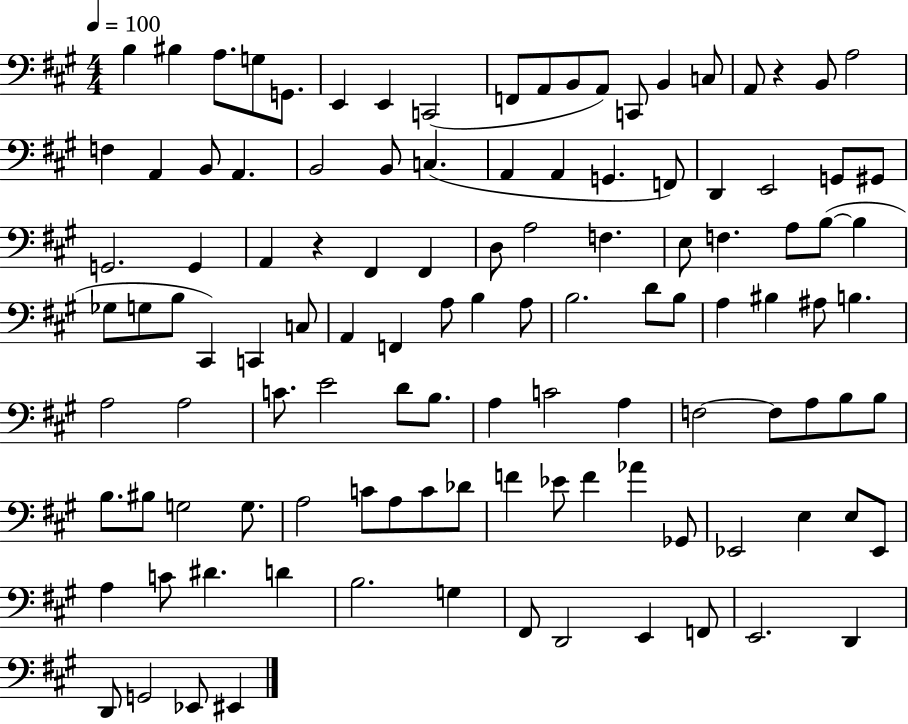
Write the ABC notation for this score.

X:1
T:
M:4/4
L:1/8
Q:1/4=100
K:A clef=bass
B,2 ^B,2 A,3/2 =G, =G,,3/2 | E,,2 E,,2 (=C,,4 | =F,, A,, B,, A,,) =C,, B,,2 =C, | A,, z2 B,, A,4 |
=F,2 A,,2 B,, A,,3 | B,,4 B,, (=C,3 | A,,2 A,,2 =G,,3 =F,,) | D,,2 E,,4 =G,, ^G,, |
=G,,6 =G,,2 | A,,2 z2 F,,2 F,,2 | D, A,4 =F,3 | E, =F,3 A, (B,- B,2 |
_G, =G, B, C,,2) =C,,2 =C, | A,,2 =F,,2 A, B,2 A, | B,6 D B, | A,2 ^B,2 ^A, =B,3 |
A,4 A,4 | =C3/2 E4 D B,3/2 | A,2 =C4 A,2 | =F,4- =F, A, B, B, |
B,3/2 ^B, =G,4 =G,3/2 | A,4 =C A, =C _D | =F2 _E =F2 _A2 _G,, | _E,,4 =E,2 =E, _E,, |
A,2 =C ^D3 =D2 | B,6 =G,2 | F,, D,,4 E,,2 =F,, | E,,6 D,,2 |
D,, =G,,4 _E,, ^E,,2 |]